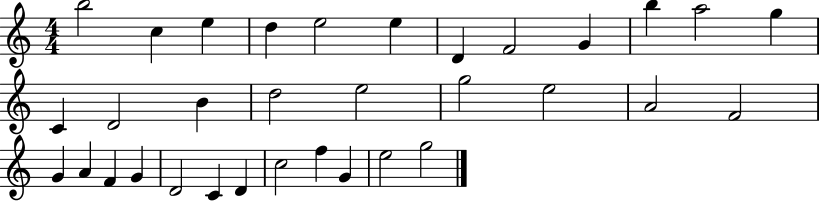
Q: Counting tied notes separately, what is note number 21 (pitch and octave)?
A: F4